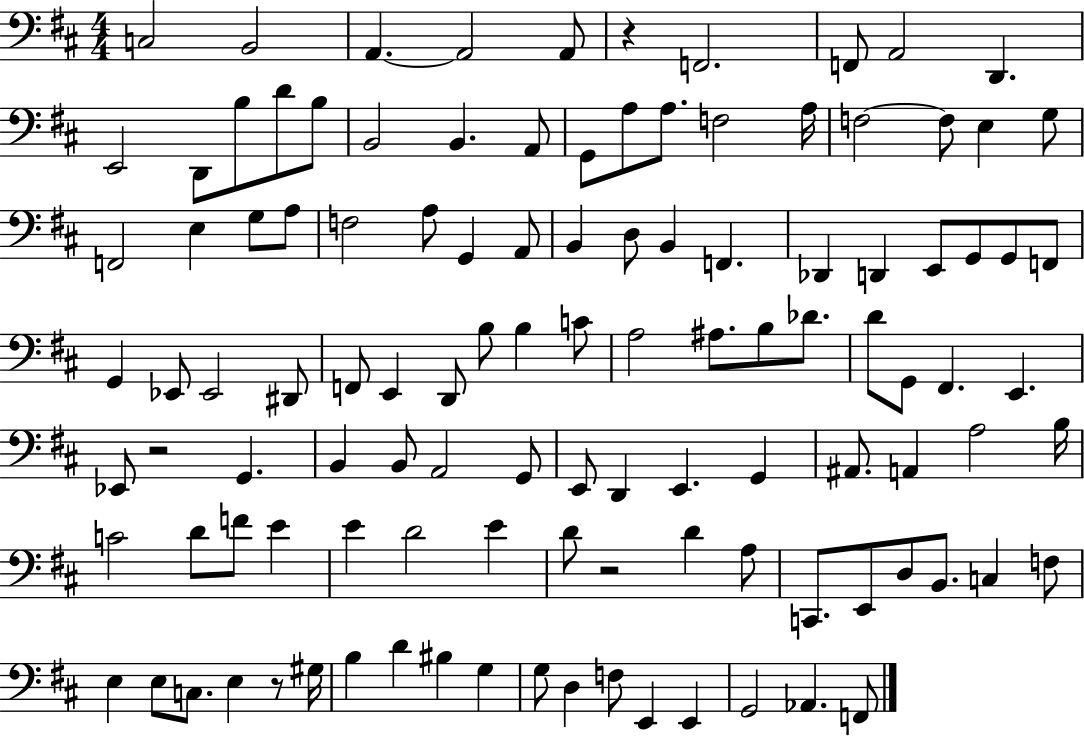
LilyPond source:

{
  \clef bass
  \numericTimeSignature
  \time 4/4
  \key d \major
  c2 b,2 | a,4.~ a,2 a,8 | r4 f,2. | f,8 a,2 d,4. | \break e,2 d,8 b8 d'8 b8 | b,2 b,4. a,8 | g,8 a8 a8. f2 a16 | f2~ f8 e4 g8 | \break f,2 e4 g8 a8 | f2 a8 g,4 a,8 | b,4 d8 b,4 f,4. | des,4 d,4 e,8 g,8 g,8 f,8 | \break g,4 ees,8 ees,2 dis,8 | f,8 e,4 d,8 b8 b4 c'8 | a2 ais8. b8 des'8. | d'8 g,8 fis,4. e,4. | \break ees,8 r2 g,4. | b,4 b,8 a,2 g,8 | e,8 d,4 e,4. g,4 | ais,8. a,4 a2 b16 | \break c'2 d'8 f'8 e'4 | e'4 d'2 e'4 | d'8 r2 d'4 a8 | c,8. e,8 d8 b,8. c4 f8 | \break e4 e8 c8. e4 r8 gis16 | b4 d'4 bis4 g4 | g8 d4 f8 e,4 e,4 | g,2 aes,4. f,8 | \break \bar "|."
}